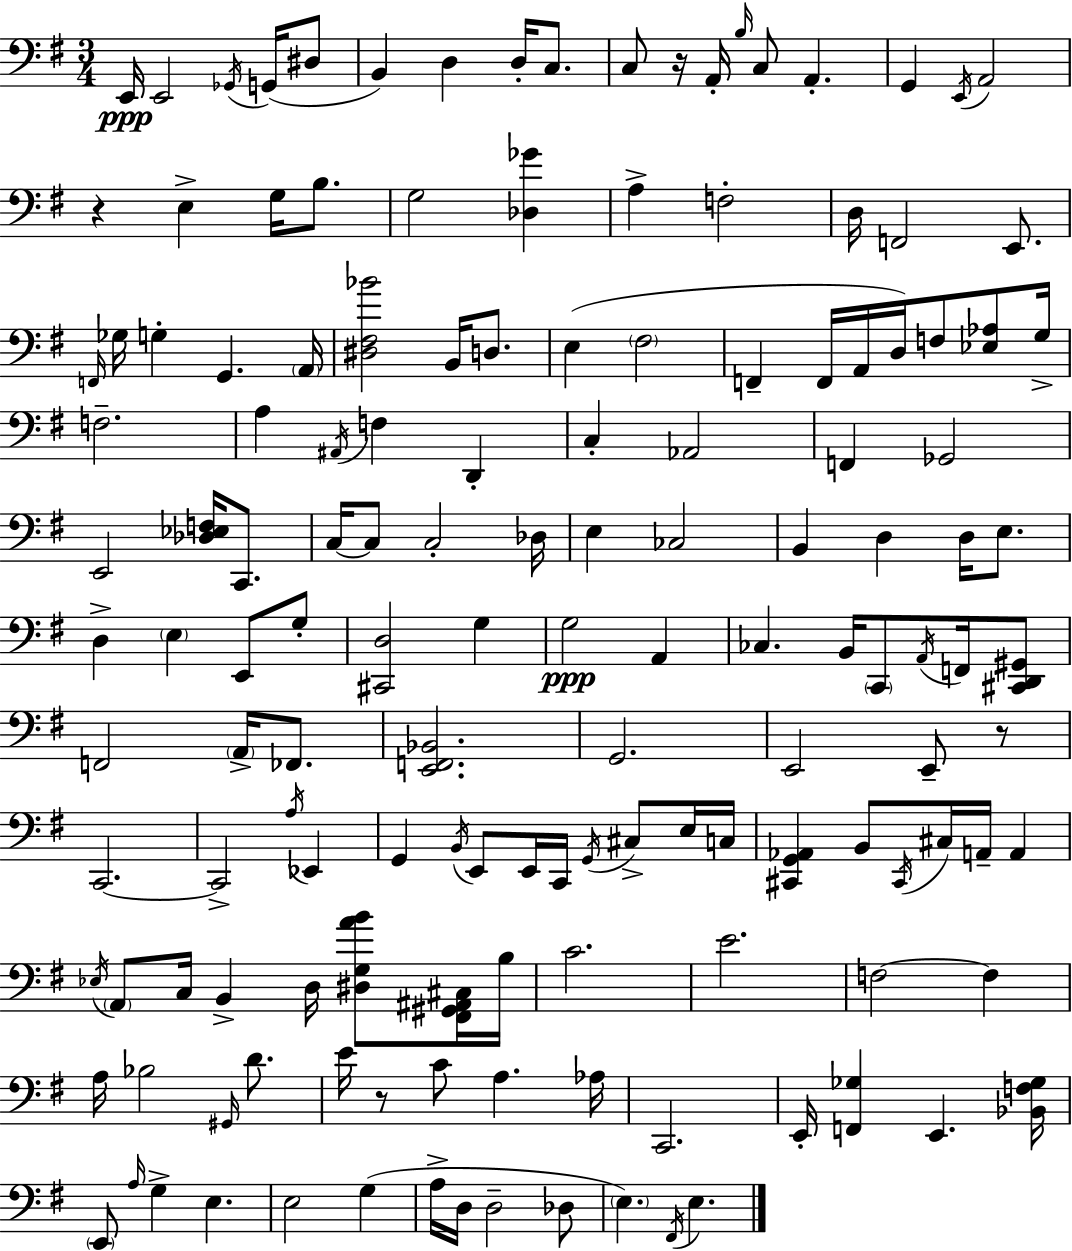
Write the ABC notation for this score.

X:1
T:
M:3/4
L:1/8
K:G clef=bass
!ppp!E,,/2 E,,4 {/_G,,/2} (=G,,/2 ^D, | B,,2) D,2 .D,/2 C,3/2 | C, z/2 .A,,/2 {B,/2} C, .A,,3 | G,,2 {/E,,/2} A,,4 |
z2 !accent!E,2 G,/2 B,3/2 | G,4 [_D,_G]2 | !accent!A,2 .=F,4 | D,/2 =F,,4 E,,3/2 |
{=F,,/2} _G,/2 .=G,2 =G,,3 A,,/2 | [^D,F,_B]4 =B,,/2 =D,3/2 | (E,2 F,4 | !tenuto!=F,,2 =F,,/2 A,,/2 D,/2) =F, [_E,_A,] !accent!G,/2 |
!tenuto!=F,6 | A,2 {/^A,,/2} =F,2 .D,,2 | .C,2 _A,,4 | =F,,2 _G,,4 |
E,,4 [_D,_E,=F,]/2 C,,3/2 | C,/2- C, .C,4 _D,/2 | E,2 _C,4 | B,,2 D,2 D,/2 E,3/2 |
!accent!D,2 E,2 E,, .G, | [^C,,D,]4 G,2 | !ppp!G,4 A,,2 | _C,3 B,,/2 =C,, {/A,,/2} =F,,/2 [^C,,D,,^G,,] |
=F,,4 !accent!A,,/2 _F,,3/2 | [E,,=F,,_B,,]6 | G,,6 | E,,4 !tenuto!E,, z |
C,,6- | !accent!C,,4 {/A,/2} _E,,2 | G,,2 {/B,,/2} E,, E,,/2 C,,/2 {/G,,/2} !accent!^C, E,/2 =C,/2 | [^C,,G,,_A,,]2 B,, {/^C,,/2} ^C,/2 !tenuto!=A,,/2 =A,,2 |
{/_E,/2} A,, C,/2 !accent!B,,2 D,/2 [^D,G,AB] [F,,^G,,^A,,^C,]/2 B,/2 | C6 | E6 | =F,4- =F,2 |
A,/2 _B,4 {^G,,/2} D3/2 | E/2 z C A,3 _A,/2 | C,,6 | .E,,/2 [=F,,_G,]2 E,,3 [_B,,=F,_G,]/2 |
E,, {A,/2} !accent!G,2 E,3 | E,4 (G,2 | !accent!A,/2 D,/2 !tenuto!D,4 _D, | E,3) {/F,,/2} E,3 |]